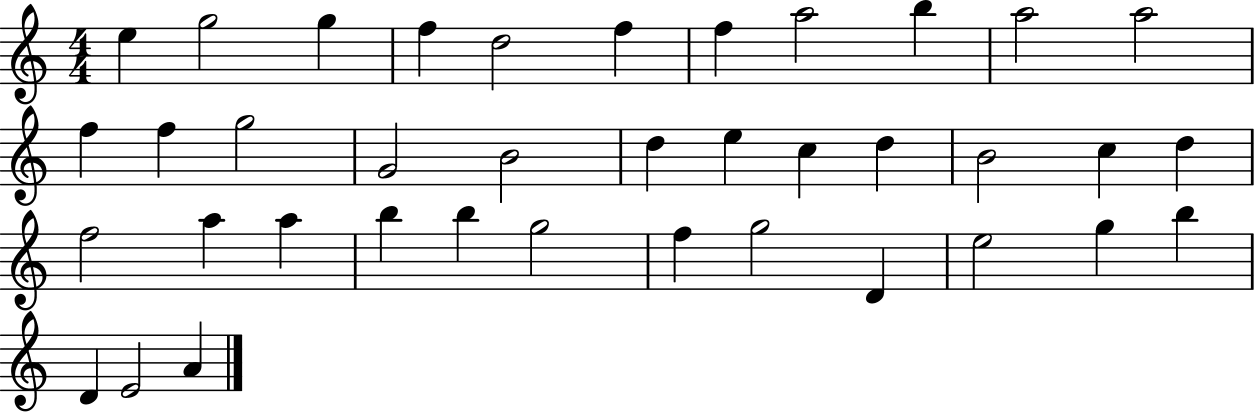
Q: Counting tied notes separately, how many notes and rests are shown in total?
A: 38